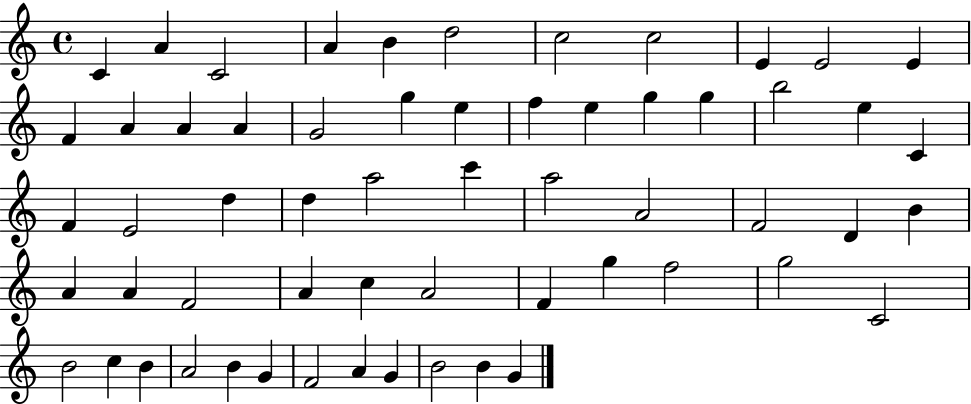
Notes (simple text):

C4/q A4/q C4/h A4/q B4/q D5/h C5/h C5/h E4/q E4/h E4/q F4/q A4/q A4/q A4/q G4/h G5/q E5/q F5/q E5/q G5/q G5/q B5/h E5/q C4/q F4/q E4/h D5/q D5/q A5/h C6/q A5/h A4/h F4/h D4/q B4/q A4/q A4/q F4/h A4/q C5/q A4/h F4/q G5/q F5/h G5/h C4/h B4/h C5/q B4/q A4/h B4/q G4/q F4/h A4/q G4/q B4/h B4/q G4/q